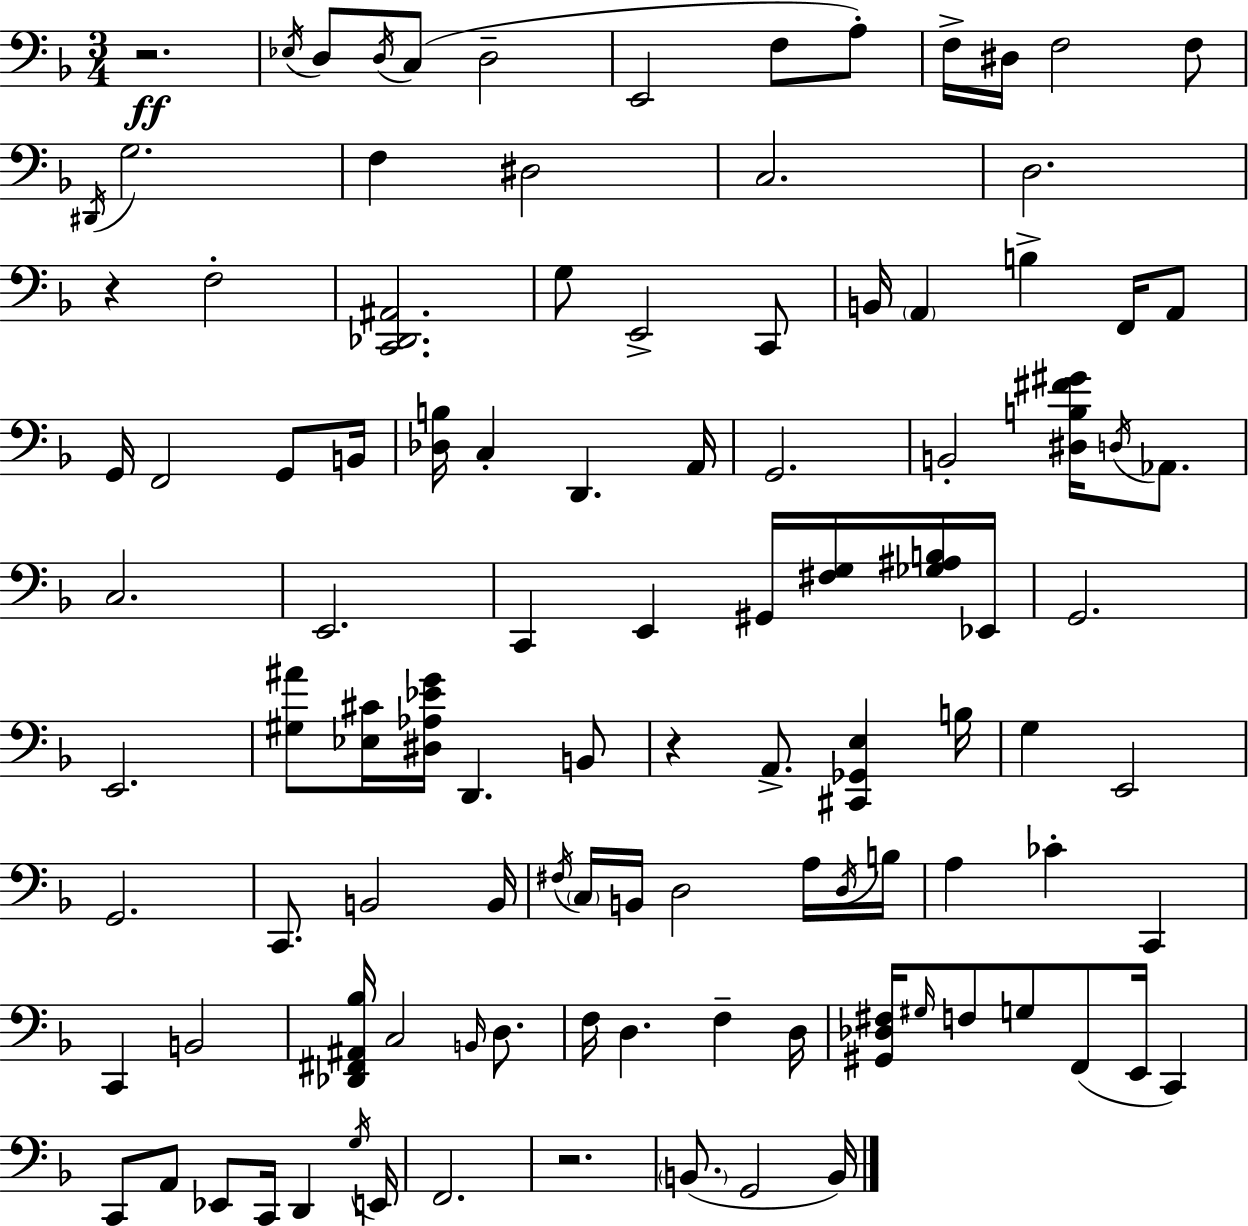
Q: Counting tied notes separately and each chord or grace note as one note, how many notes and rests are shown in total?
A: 107